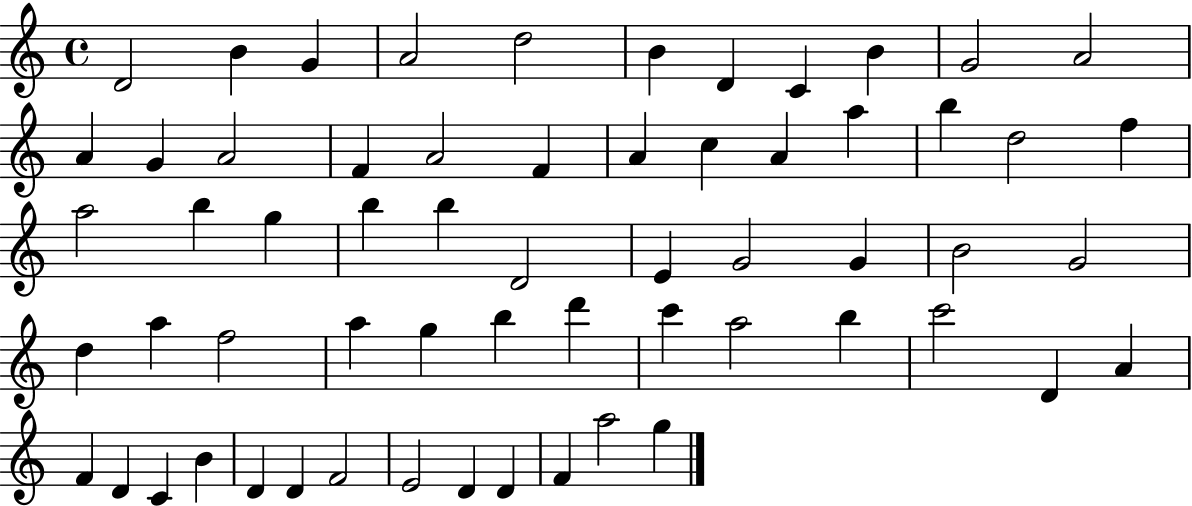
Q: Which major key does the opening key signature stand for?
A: C major